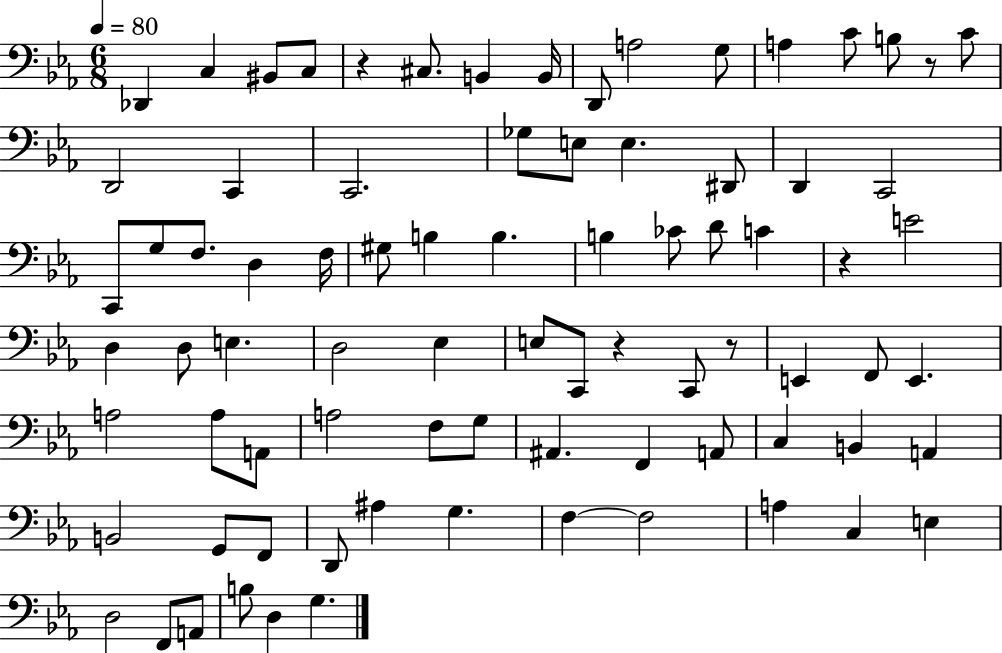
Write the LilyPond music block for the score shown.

{
  \clef bass
  \numericTimeSignature
  \time 6/8
  \key ees \major
  \tempo 4 = 80
  des,4 c4 bis,8 c8 | r4 cis8. b,4 b,16 | d,8 a2 g8 | a4 c'8 b8 r8 c'8 | \break d,2 c,4 | c,2. | ges8 e8 e4. dis,8 | d,4 c,2 | \break c,8 g8 f8. d4 f16 | gis8 b4 b4. | b4 ces'8 d'8 c'4 | r4 e'2 | \break d4 d8 e4. | d2 ees4 | e8 c,8 r4 c,8 r8 | e,4 f,8 e,4. | \break a2 a8 a,8 | a2 f8 g8 | ais,4. f,4 a,8 | c4 b,4 a,4 | \break b,2 g,8 f,8 | d,8 ais4 g4. | f4~ f2 | a4 c4 e4 | \break d2 f,8 a,8 | b8 d4 g4. | \bar "|."
}